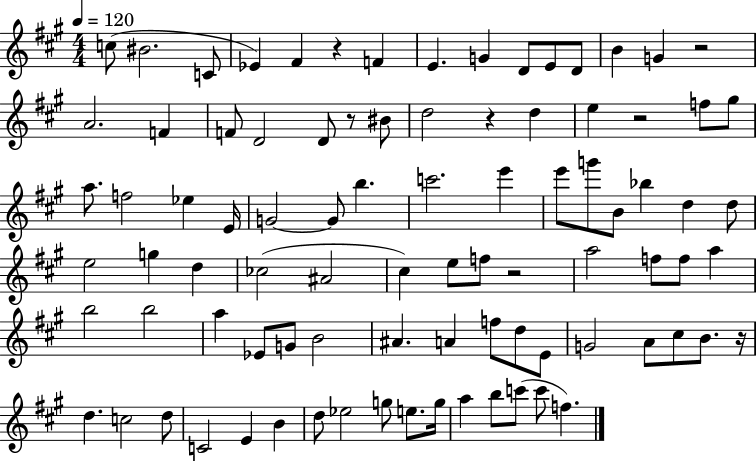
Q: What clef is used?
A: treble